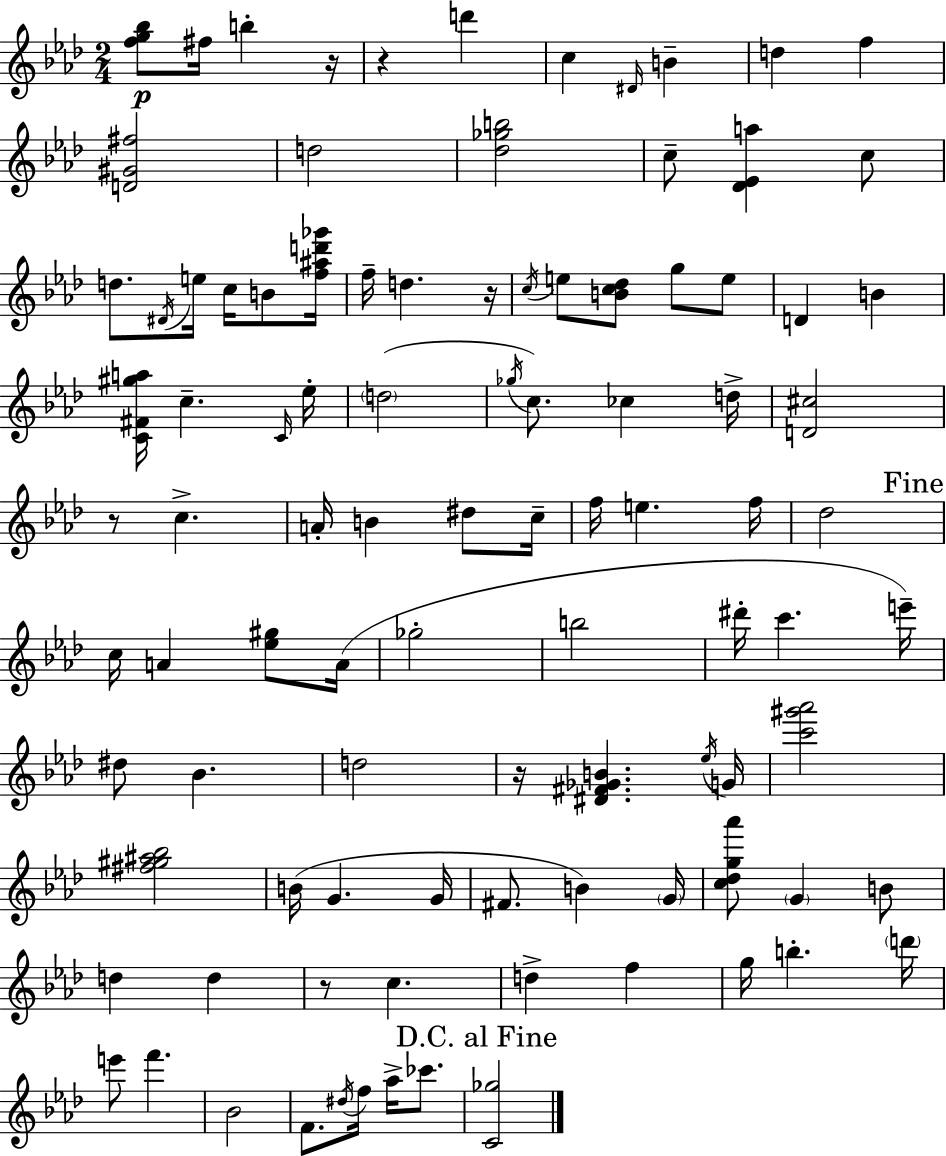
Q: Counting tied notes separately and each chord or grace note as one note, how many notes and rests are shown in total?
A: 98